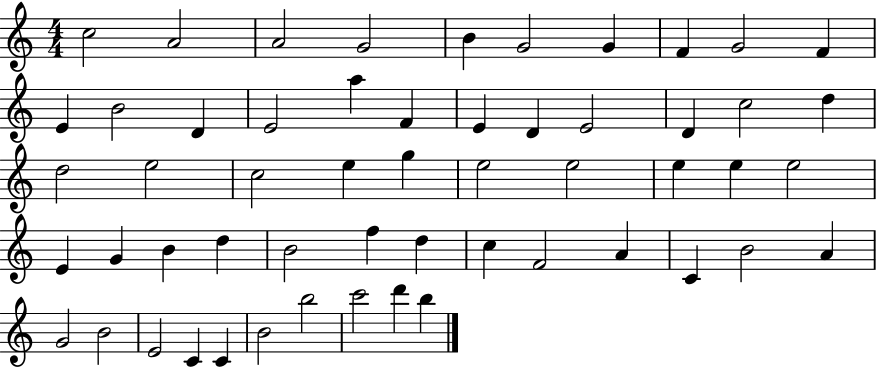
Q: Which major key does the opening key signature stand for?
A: C major